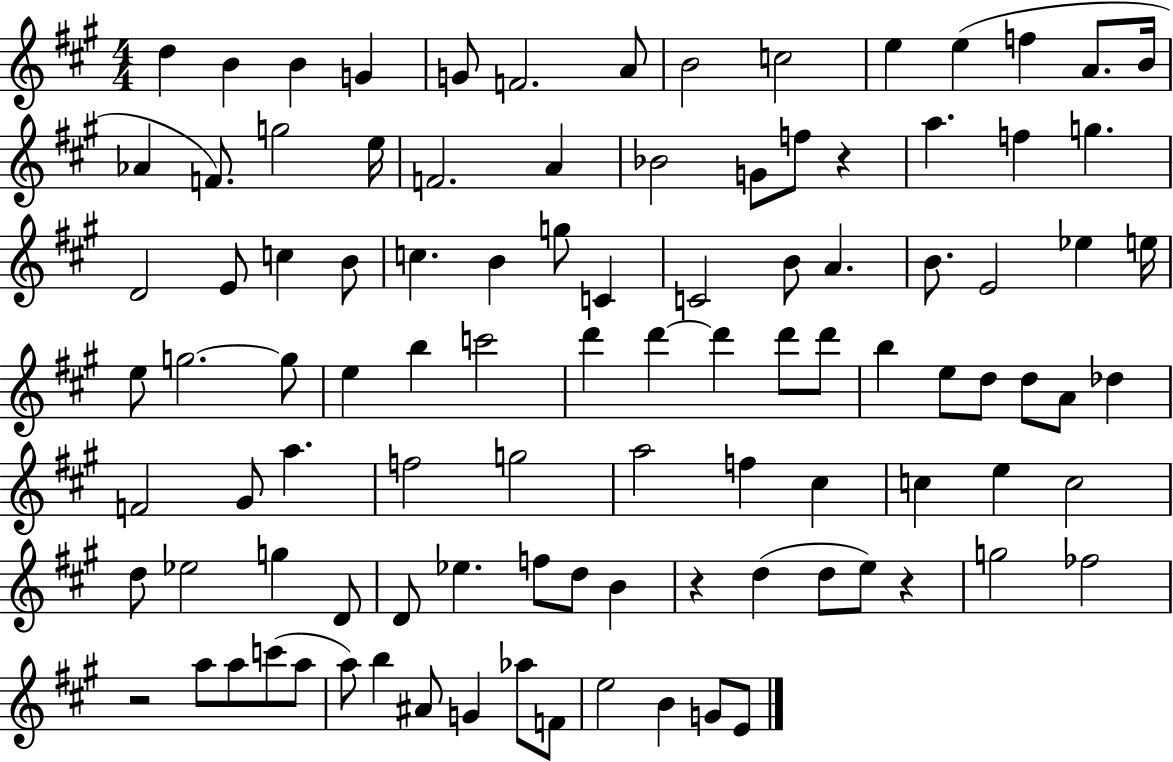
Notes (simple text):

D5/q B4/q B4/q G4/q G4/e F4/h. A4/e B4/h C5/h E5/q E5/q F5/q A4/e. B4/s Ab4/q F4/e. G5/h E5/s F4/h. A4/q Bb4/h G4/e F5/e R/q A5/q. F5/q G5/q. D4/h E4/e C5/q B4/e C5/q. B4/q G5/e C4/q C4/h B4/e A4/q. B4/e. E4/h Eb5/q E5/s E5/e G5/h. G5/e E5/q B5/q C6/h D6/q D6/q D6/q D6/e D6/e B5/q E5/e D5/e D5/e A4/e Db5/q F4/h G#4/e A5/q. F5/h G5/h A5/h F5/q C#5/q C5/q E5/q C5/h D5/e Eb5/h G5/q D4/e D4/e Eb5/q. F5/e D5/e B4/q R/q D5/q D5/e E5/e R/q G5/h Fb5/h R/h A5/e A5/e C6/e A5/e A5/e B5/q A#4/e G4/q Ab5/e F4/e E5/h B4/q G4/e E4/e